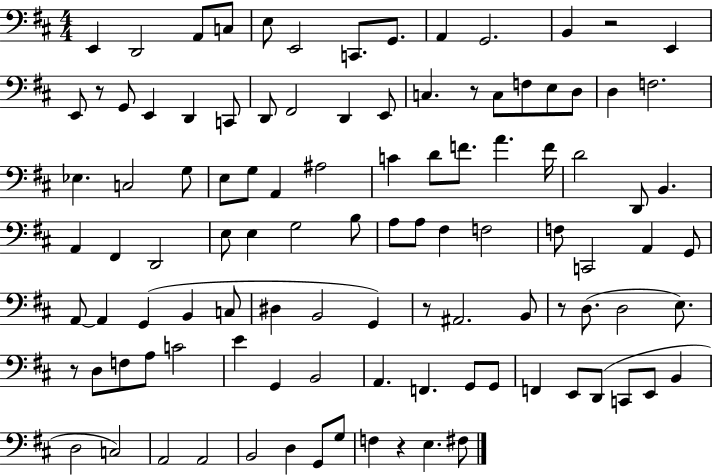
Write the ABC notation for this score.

X:1
T:
M:4/4
L:1/8
K:D clef=bass
E,,2 D,,4 A,, =C, | E, E,,4 =C,,3/2 G,,3/2 | A,,2 G,,6 | B,,2 z4 E,,2 |
E,, z G,, E,,2 D,,2 =C,, | D,, F,,4 D,,2 E,, | =C,3 z =C, =F, E, D, | D,2 =F,6 |
_E,3 =C,4 G, | E, G, A,,2 ^A,4 | =C2 D =F3/2 A3 =F/2 | D4 D,, B,,3 |
A,,2 F,,2 D,,4 | E, E,2 G,4 B, | A, A, F,2 =F,4 | =F, =C,,4 A,,2 G,, |
A,,- A,,2 (G,,2 B,,2 =C, | ^D,2 B,,4 G,,2) | z ^A,,6 B,, | z (D,3/2 D,4 E,3/2) |
z D, =F, A, =C4 | E2 G,,2 B,,4 | A,,3 =F,,3 G,, G,, | =F,,2 E,, (D,, =C,, E,, B,,2 |
D,4 =C,4) | A,,4 A,,4 | B,,4 D,2 G,, G, | =F,2 z2 E,3 ^F, |]